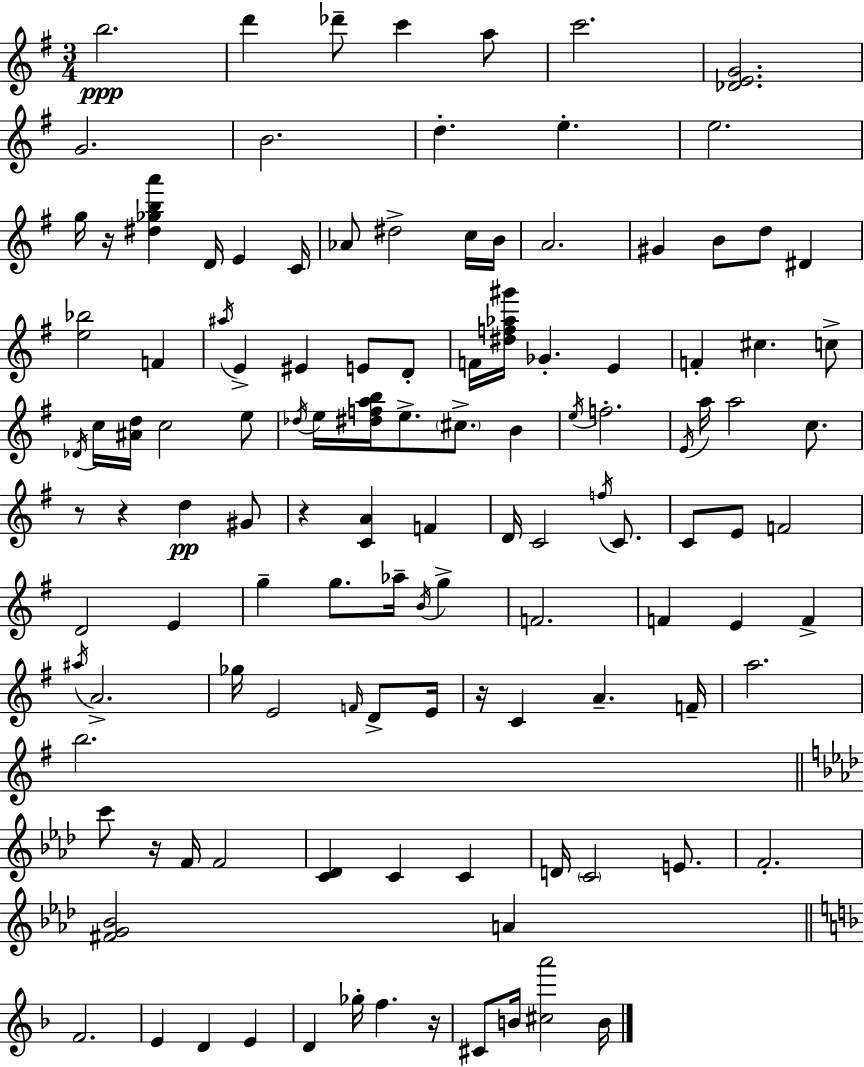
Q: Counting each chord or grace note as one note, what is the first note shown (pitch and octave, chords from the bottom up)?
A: B5